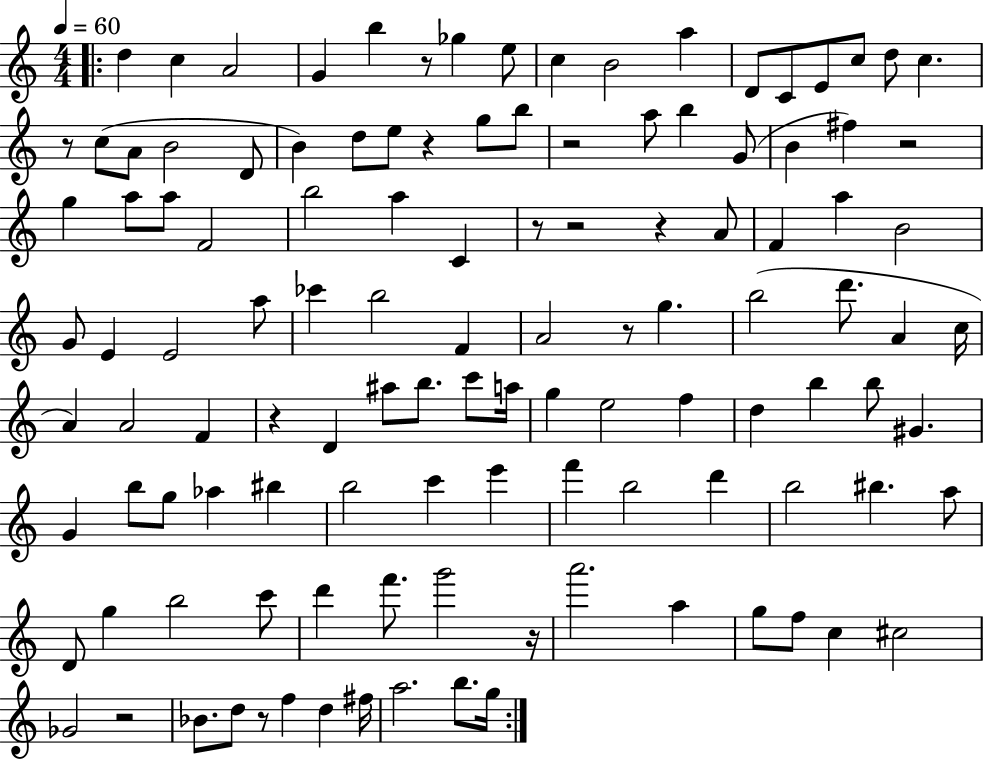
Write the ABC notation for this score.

X:1
T:
M:4/4
L:1/8
Q:1/4=60
K:C
|: d2 c2 A4 | G2 b2 z _g2 e | c2 B4 a2 | D C E c d c3 |
z (c A B4 D | B2) d e z2 g b | z4 a b2 (G | B2 ^f2) z4 |
g2 a a F4 | b4 a2 C2 | z z4 z2 A | F2 a2 B4 |
G E2 E4 a | _c'2 b4 F2 | A4 z g3 | (b4 d'3/2 A2 c/2 |
A2) A4 F2 | z2 D2 ^a b3/2 c' =a/2 | g2 e4 f2 | d2 b2 b ^G3 |
G2 b g _a2 ^b2 | b4 c'2 e'2 | f'2 b4 d'2 | b4 ^b3 a |
D g2 b4 c' | d'2 f'3/2 g'4 z/2 | a'6 a2 | g f c2 ^c4 |
_G4 z4 | _B3/2 d z f2 d2 ^f/2 | a6 b3/2 g/2 :|